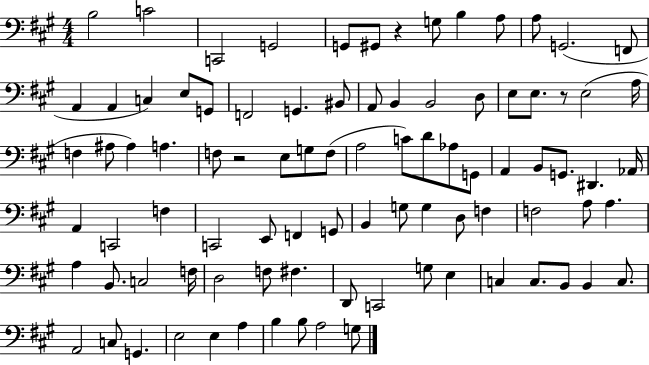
X:1
T:
M:4/4
L:1/8
K:A clef=bass
B,4 =C4 | =C,,4 =G,,4 | =G,, ^G,, z2 =G, B,2 A, | A, (=G,,6 =F,, |
A,,2 A,,2 =C,2) E, =G,, | =F,,4 =G,,3 ^B,, | A,, B,,2 B,,4 D, | E, E,3/2 z (E,4 A,/2 |
=F,2 ^A, ^A,2) =A,3 | =F, z4 E, =G, (=F, | A,4 =C) D _A, =G,, | A,,2 B,, =G,,3/2 ^D,,3 _A,,/2 |
A,,2 =C,,4 =F,2 | =C,,4 E,, =F,,2 =G,, | B,,2 =G, =G,2 D, =F,2 | =F,4 A, A,3 |
A,2 B,,3/2 =C,4 =F,/2 | D,4 =F, ^F,3 | D,, =C,,4 =G, E,2 | =C,2 =C,3/2 B,, B,,2 =C,3/2 |
A,,4 =C, =G,,3 | E,4 E,2 A,2 | B,2 B, A,4 =G, |]